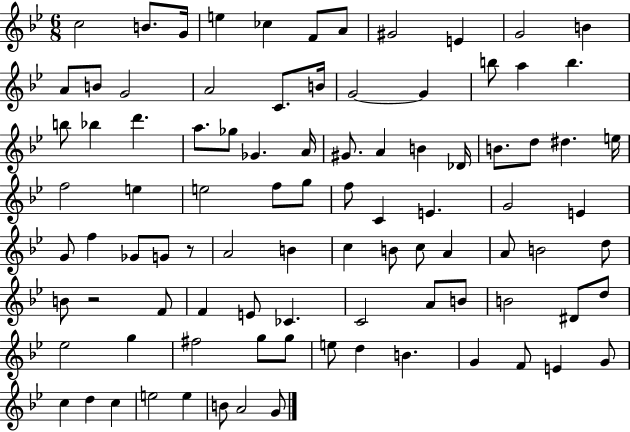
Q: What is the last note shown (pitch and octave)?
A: G4